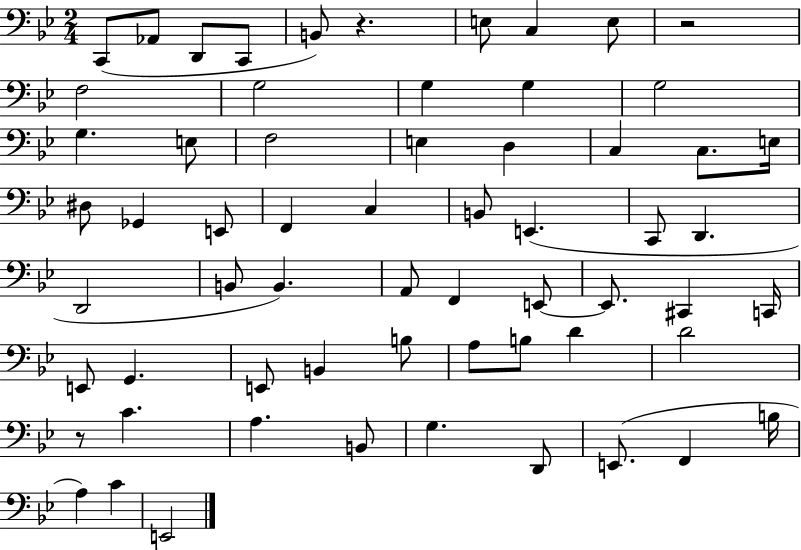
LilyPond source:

{
  \clef bass
  \numericTimeSignature
  \time 2/4
  \key bes \major
  c,8( aes,8 d,8 c,8 | b,8) r4. | e8 c4 e8 | r2 | \break f2 | g2 | g4 g4 | g2 | \break g4. e8 | f2 | e4 d4 | c4 c8. e16 | \break dis8 ges,4 e,8 | f,4 c4 | b,8 e,4.( | c,8 d,4. | \break d,2 | b,8 b,4.) | a,8 f,4 e,8~ | e,8. cis,4 c,16 | \break e,8 g,4. | e,8 b,4 b8 | a8 b8 d'4 | d'2 | \break r8 c'4. | a4. b,8 | g4. d,8 | e,8.( f,4 b16 | \break a4) c'4 | e,2 | \bar "|."
}